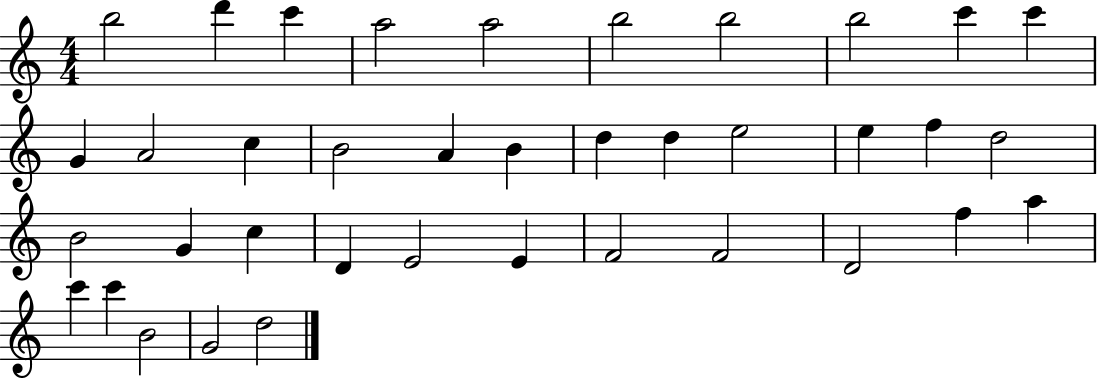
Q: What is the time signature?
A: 4/4